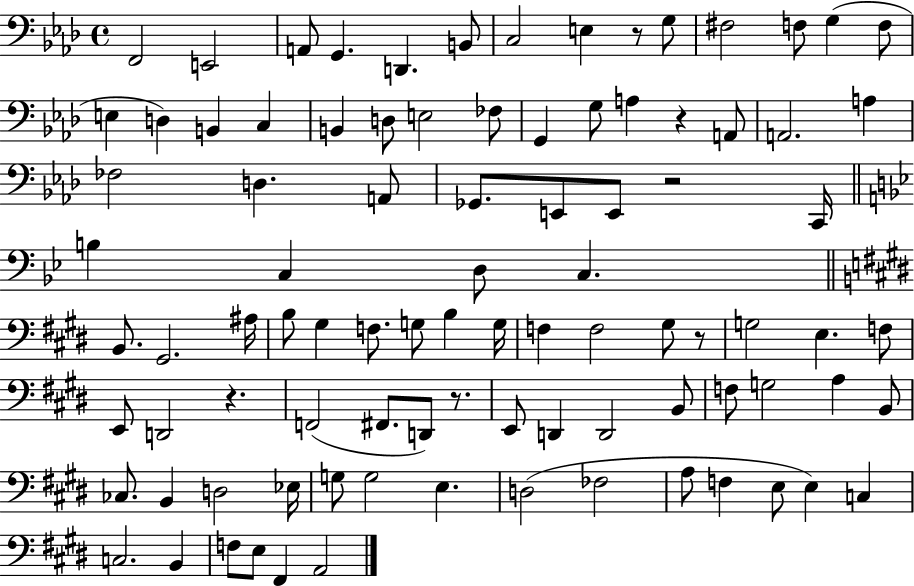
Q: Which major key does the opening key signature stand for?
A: Ab major